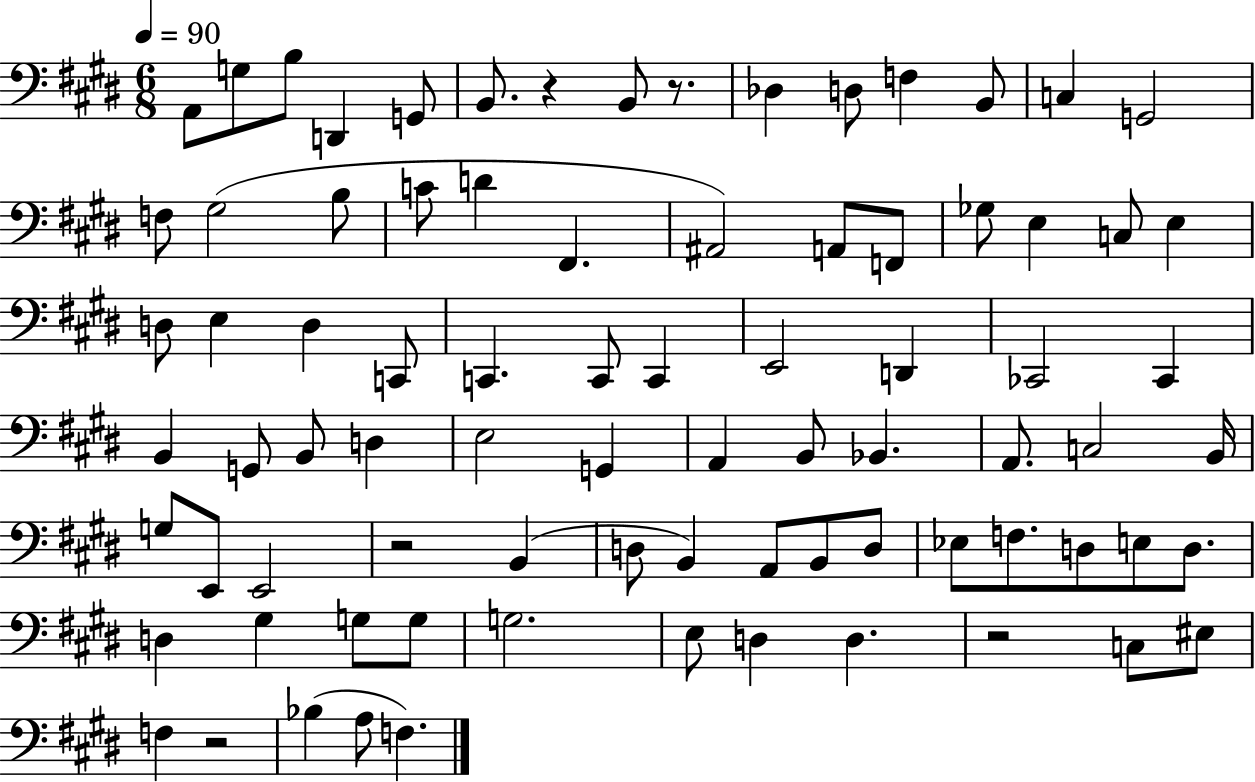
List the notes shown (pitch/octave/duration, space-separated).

A2/e G3/e B3/e D2/q G2/e B2/e. R/q B2/e R/e. Db3/q D3/e F3/q B2/e C3/q G2/h F3/e G#3/h B3/e C4/e D4/q F#2/q. A#2/h A2/e F2/e Gb3/e E3/q C3/e E3/q D3/e E3/q D3/q C2/e C2/q. C2/e C2/q E2/h D2/q Cb2/h Cb2/q B2/q G2/e B2/e D3/q E3/h G2/q A2/q B2/e Bb2/q. A2/e. C3/h B2/s G3/e E2/e E2/h R/h B2/q D3/e B2/q A2/e B2/e D3/e Eb3/e F3/e. D3/e E3/e D3/e. D3/q G#3/q G3/e G3/e G3/h. E3/e D3/q D3/q. R/h C3/e E#3/e F3/q R/h Bb3/q A3/e F3/q.